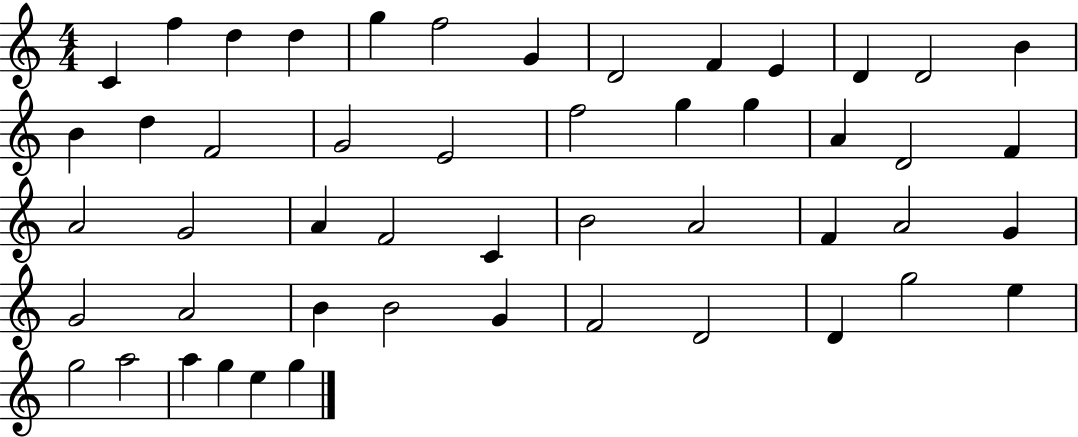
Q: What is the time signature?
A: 4/4